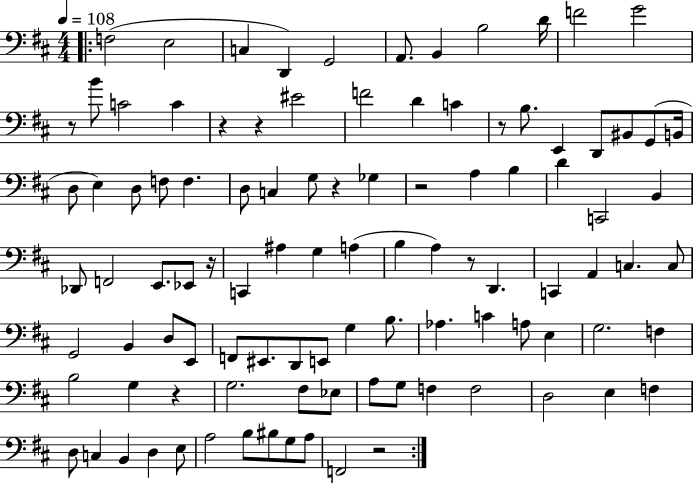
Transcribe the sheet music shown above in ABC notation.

X:1
T:
M:4/4
L:1/8
Q:1/4=108
K:D clef=bass
|: (=F,4 E,4 | =C,2 D,,2) G,,4 | A,,3/2 B,,2 B,4 D/2 | =F4 G4 |
z B =C4 =C2 | z2 z2 ^E4 | =F4 D2 =C2 | z B,3/2 E,,2 D,, ^B,, (G,, =B,,/2 |
D, E,2) D, =F, =F,3 | D, =C,2 G, z2 _G,2 | z4 A,2 B,2 | D2 =C,,4 B,,2 |
_D,, =F,,4 E,,3/2 _E,, z/2 | =C,,2 ^A,2 G,2 (=A,2 | B,2 A,2) z D,,3 | =C,,2 A,,2 =C,3 =C, |
G,,4 B,,2 D, E,, | =F,, ^E,,3/2 D,, =E,, G,2 B,3/2 | _A,3 =C2 =A, E,2 | G,6 =F,2 |
B,4 G,2 z2 | G,6 F, _E, | A, G, =F,2 =F,4 | D,4 E,2 =F,2 |
D, =C,2 B,,2 D,2 E, | A,4 B, ^B, G, A, | =F,,4 z4 :|